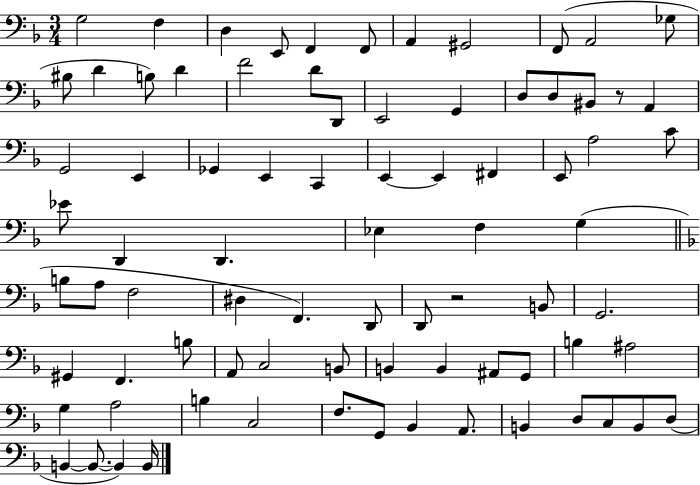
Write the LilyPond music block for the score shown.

{
  \clef bass
  \numericTimeSignature
  \time 3/4
  \key f \major
  g2 f4 | d4 e,8 f,4 f,8 | a,4 gis,2 | f,8( a,2 ges8 | \break bis8 d'4 b8) d'4 | f'2 d'8 d,8 | e,2 g,4 | d8 d8 bis,8 r8 a,4 | \break g,2 e,4 | ges,4 e,4 c,4 | e,4~ e,4 fis,4 | e,8 a2 c'8 | \break ees'8 d,4 d,4. | ees4 f4 g4( | \bar "||" \break \key d \minor b8 a8 f2 | dis4 f,4.) d,8 | d,8 r2 b,8 | g,2. | \break gis,4 f,4. b8 | a,8 c2 b,8 | b,4 b,4 ais,8 g,8 | b4 ais2 | \break g4 a2 | b4 c2 | f8. g,8 bes,4 a,8. | b,4 d8 c8 b,8 d8( | \break b,4~ b,8.~ b,4) b,16 | \bar "|."
}